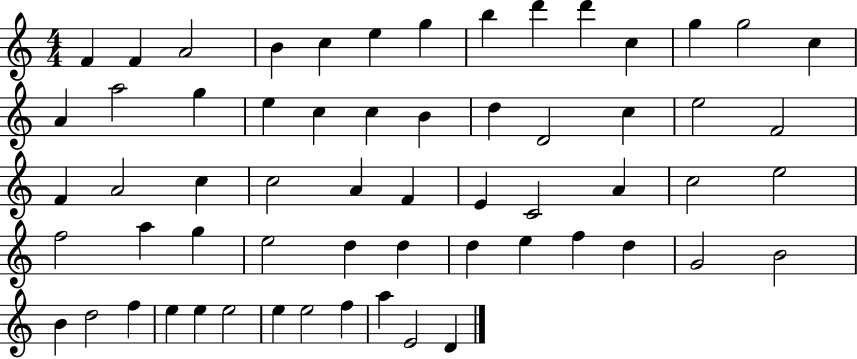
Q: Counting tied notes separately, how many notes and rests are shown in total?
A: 61